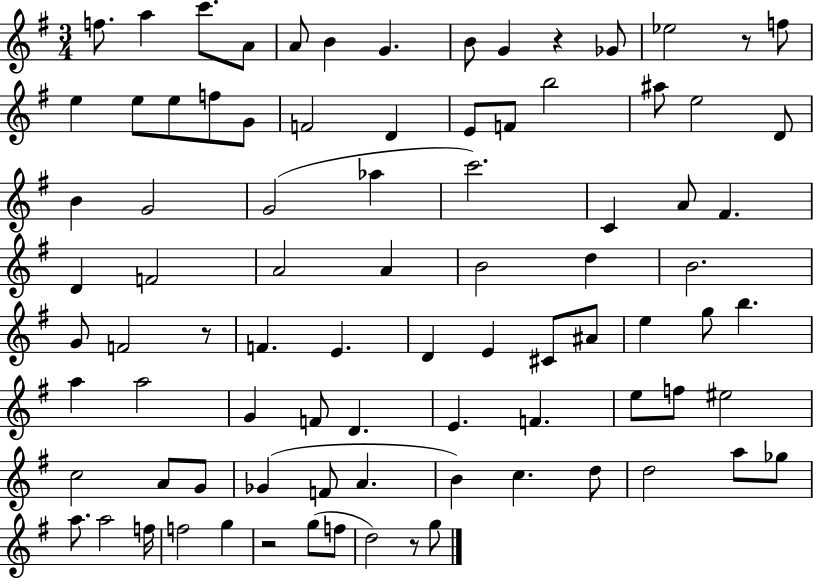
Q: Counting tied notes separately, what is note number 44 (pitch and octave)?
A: E4